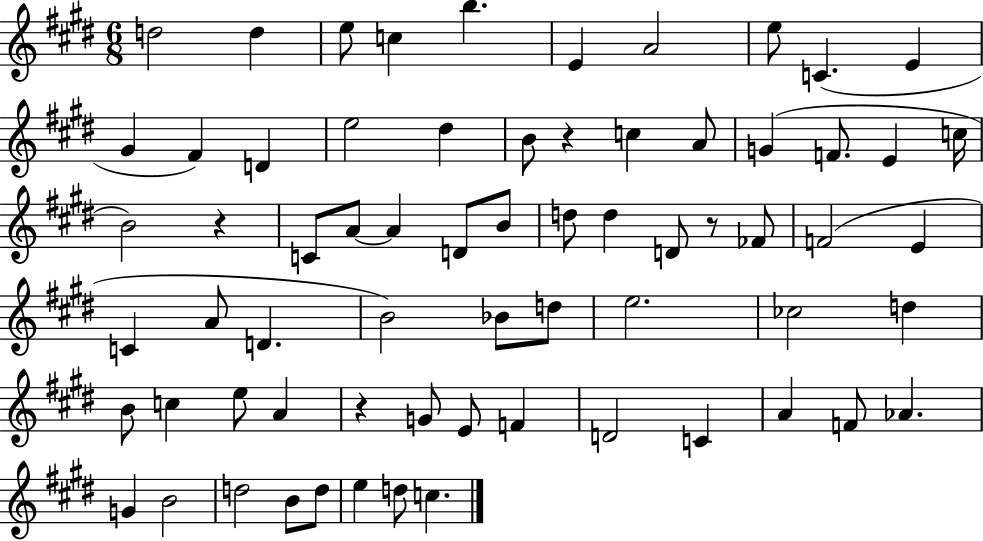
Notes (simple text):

D5/h D5/q E5/e C5/q B5/q. E4/q A4/h E5/e C4/q. E4/q G#4/q F#4/q D4/q E5/h D#5/q B4/e R/q C5/q A4/e G4/q F4/e. E4/q C5/s B4/h R/q C4/e A4/e A4/q D4/e B4/e D5/e D5/q D4/e R/e Fb4/e F4/h E4/q C4/q A4/e D4/q. B4/h Bb4/e D5/e E5/h. Cb5/h D5/q B4/e C5/q E5/e A4/q R/q G4/e E4/e F4/q D4/h C4/q A4/q F4/e Ab4/q. G4/q B4/h D5/h B4/e D5/e E5/q D5/e C5/q.